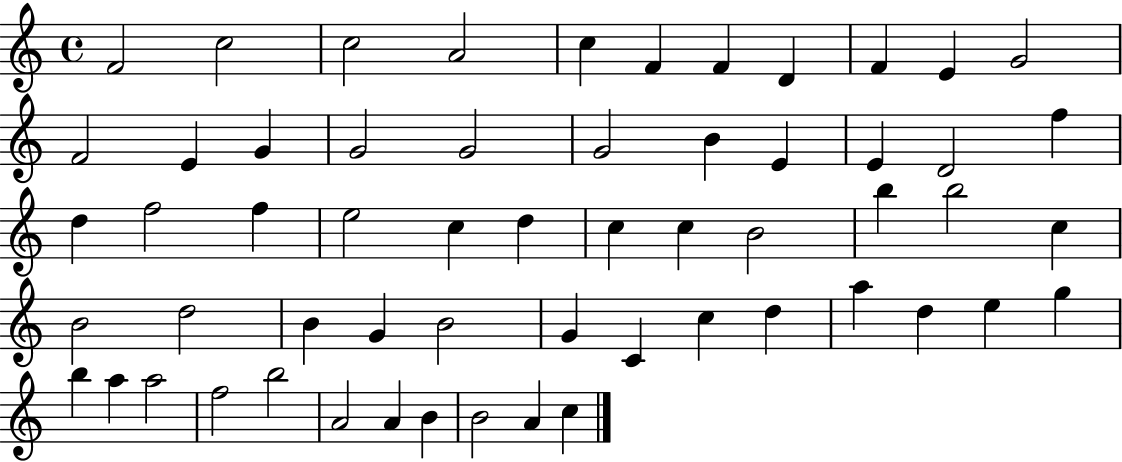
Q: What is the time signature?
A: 4/4